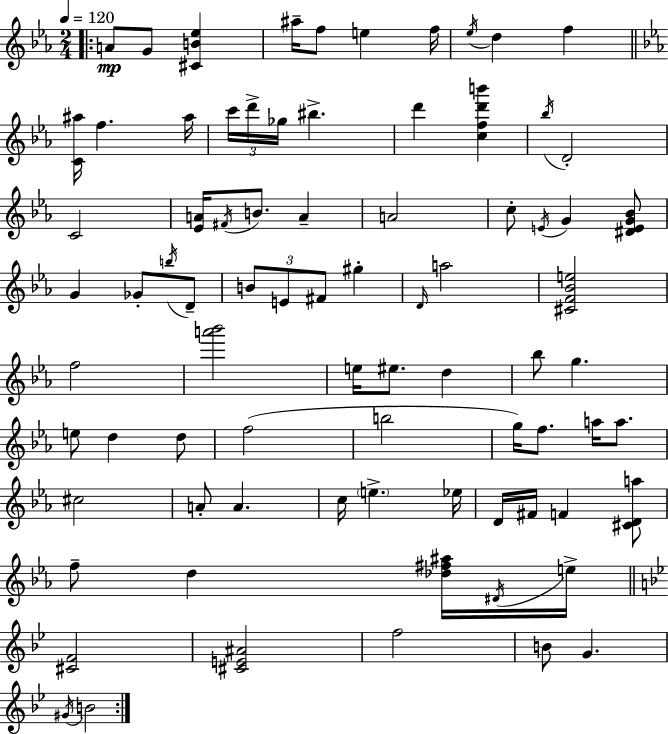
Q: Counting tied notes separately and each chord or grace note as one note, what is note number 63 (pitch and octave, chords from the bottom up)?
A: E5